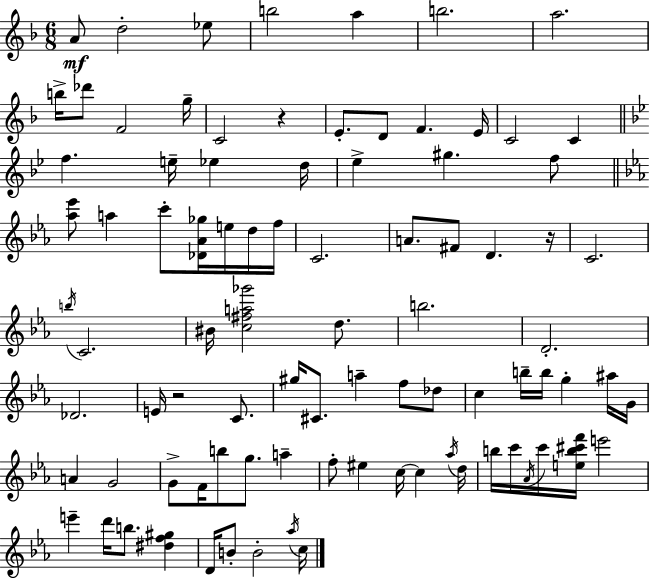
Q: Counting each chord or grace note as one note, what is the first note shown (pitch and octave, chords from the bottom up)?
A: A4